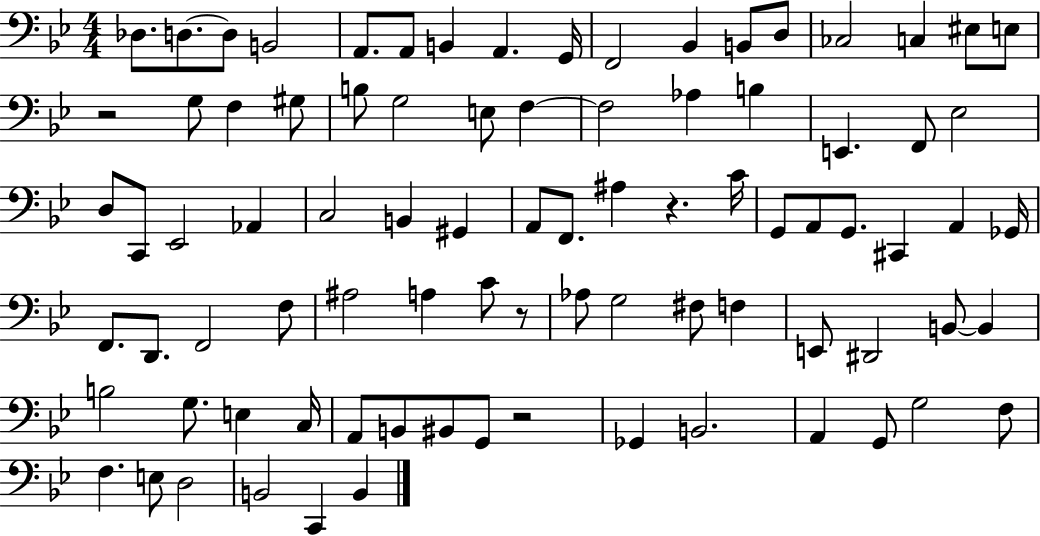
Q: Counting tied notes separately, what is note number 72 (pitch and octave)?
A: B2